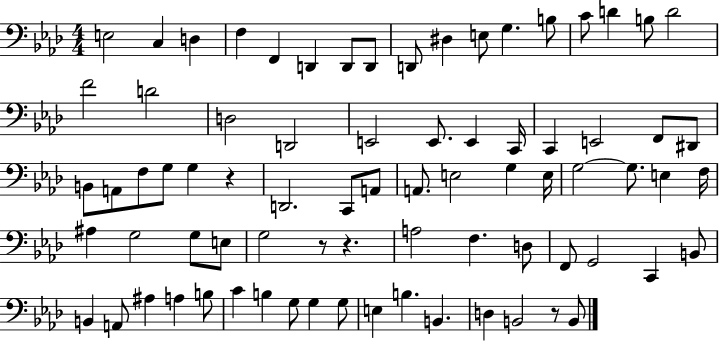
{
  \clef bass
  \numericTimeSignature
  \time 4/4
  \key aes \major
  e2 c4 d4 | f4 f,4 d,4 d,8 d,8 | d,8 dis4 e8 g4. b8 | c'8 d'4 b8 d'2 | \break f'2 d'2 | d2 d,2 | e,2 e,8. e,4 c,16 | c,4 e,2 f,8 dis,8 | \break b,8 a,8 f8 g8 g4 r4 | d,2. c,8 a,8 | a,8. e2 g4 e16 | g2~ g8. e4 f16 | \break ais4 g2 g8 e8 | g2 r8 r4. | a2 f4. d8 | f,8 g,2 c,4 b,8 | \break b,4 a,8 ais4 a4 b8 | c'4 b4 g8 g4 g8 | e4 b4. b,4. | d4 b,2 r8 b,8 | \break \bar "|."
}